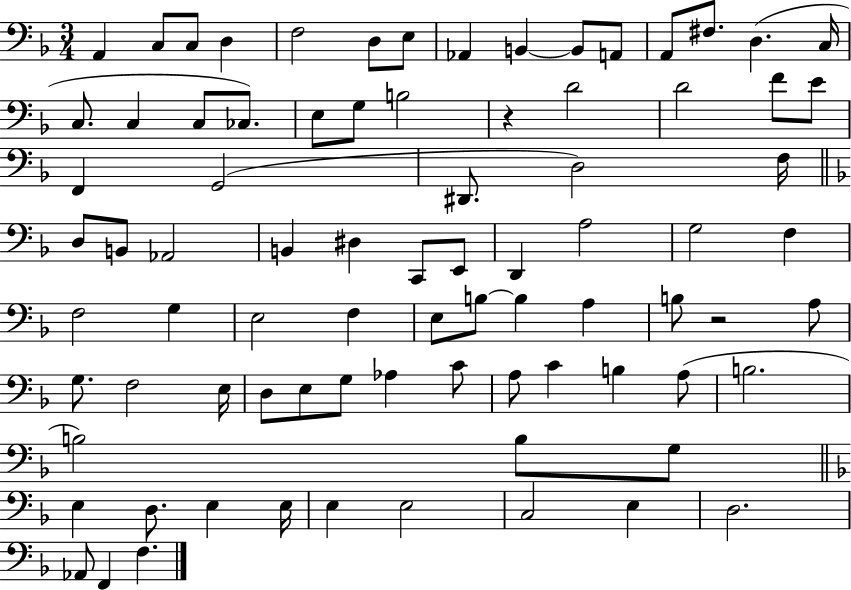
{
  \clef bass
  \numericTimeSignature
  \time 3/4
  \key f \major
  a,4 c8 c8 d4 | f2 d8 e8 | aes,4 b,4~ b,8 a,8 | a,8 fis8. d4.( c16 | \break c8. c4 c8 ces8.) | e8 g8 b2 | r4 d'2 | d'2 f'8 e'8 | \break f,4 g,2( | dis,8. d2) f16 | \bar "||" \break \key f \major d8 b,8 aes,2 | b,4 dis4 c,8 e,8 | d,4 a2 | g2 f4 | \break f2 g4 | e2 f4 | e8 b8~ b4 a4 | b8 r2 a8 | \break g8. f2 e16 | d8 e8 g8 aes4 c'8 | a8 c'4 b4 a8( | b2. | \break b2) b8 g8 | \bar "||" \break \key f \major e4 d8. e4 e16 | e4 e2 | c2 e4 | d2. | \break aes,8 f,4 f4. | \bar "|."
}